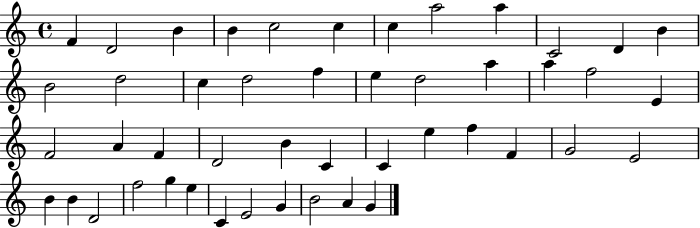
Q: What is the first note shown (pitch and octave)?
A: F4